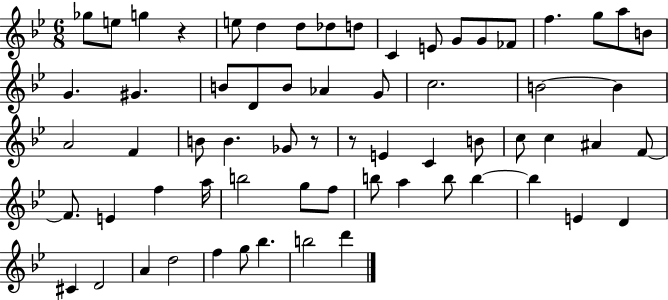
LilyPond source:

{
  \clef treble
  \numericTimeSignature
  \time 6/8
  \key bes \major
  ges''8 e''8 g''4 r4 | e''8 d''4 d''8 des''8 d''8 | c'4 e'8 g'8 g'8 fes'8 | f''4. g''8 a''8 b'8 | \break g'4. gis'4. | b'8 d'8 b'8 aes'4 g'8 | c''2. | b'2~ b'4 | \break a'2 f'4 | b'8 b'4. ges'8 r8 | r8 e'4 c'4 b'8 | c''8 c''4 ais'4 f'8~ | \break f'8. e'4 f''4 a''16 | b''2 g''8 f''8 | b''8 a''4 b''8 b''4~ | b''4 e'4 d'4 | \break cis'4 d'2 | a'4 d''2 | f''4 g''8 bes''4. | b''2 d'''4 | \break \bar "|."
}